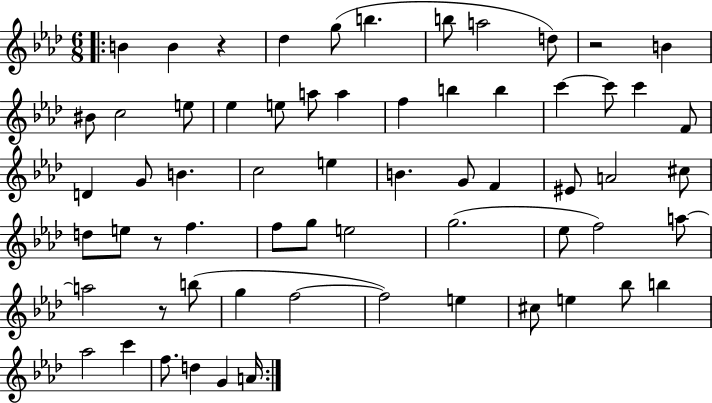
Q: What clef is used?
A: treble